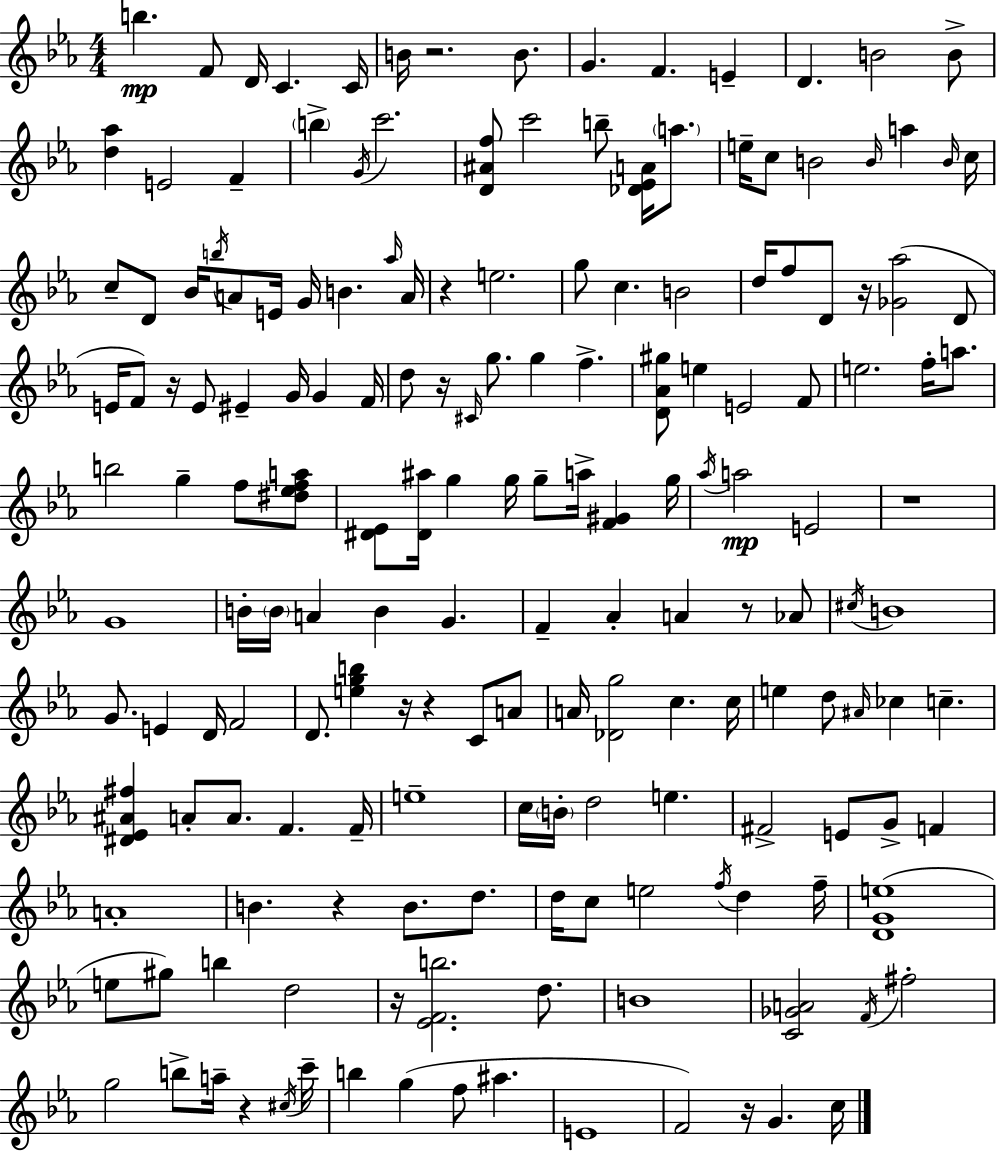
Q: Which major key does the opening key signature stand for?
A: Eb major